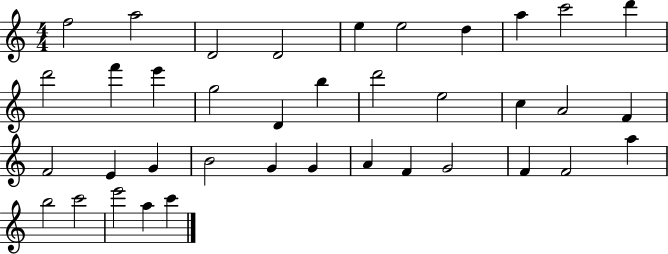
F5/h A5/h D4/h D4/h E5/q E5/h D5/q A5/q C6/h D6/q D6/h F6/q E6/q G5/h D4/q B5/q D6/h E5/h C5/q A4/h F4/q F4/h E4/q G4/q B4/h G4/q G4/q A4/q F4/q G4/h F4/q F4/h A5/q B5/h C6/h E6/h A5/q C6/q